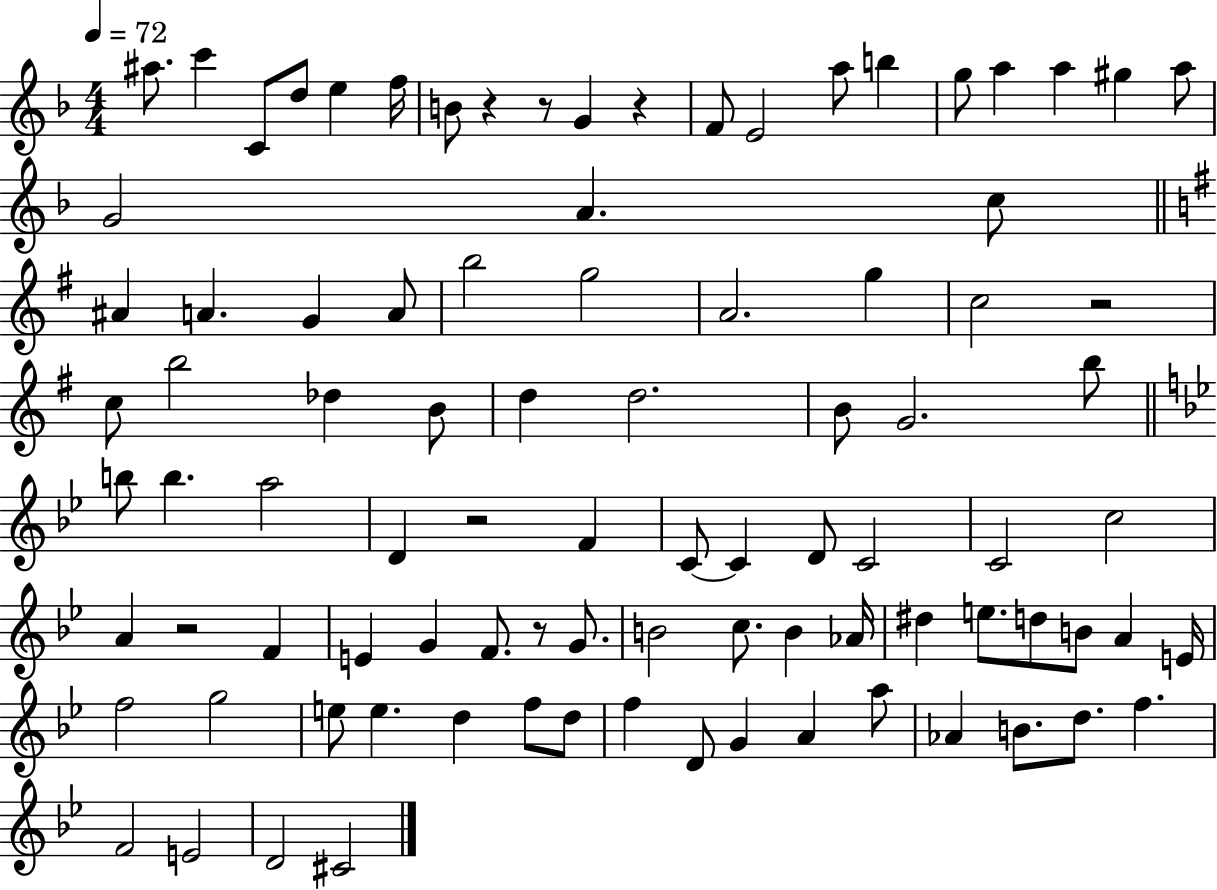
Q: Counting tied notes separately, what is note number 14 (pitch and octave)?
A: A5